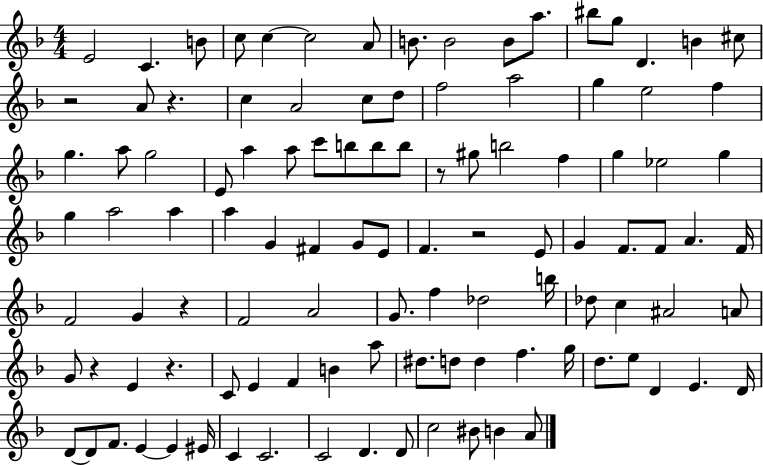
{
  \clef treble
  \numericTimeSignature
  \time 4/4
  \key f \major
  e'2 c'4. b'8 | c''8 c''4~ c''2 a'8 | b'8. b'2 b'8 a''8. | bis''8 g''8 d'4. b'4 cis''8 | \break r2 a'8 r4. | c''4 a'2 c''8 d''8 | f''2 a''2 | g''4 e''2 f''4 | \break g''4. a''8 g''2 | e'8 a''4 a''8 c'''8 b''8 b''8 b''8 | r8 gis''8 b''2 f''4 | g''4 ees''2 g''4 | \break g''4 a''2 a''4 | a''4 g'4 fis'4 g'8 e'8 | f'4. r2 e'8 | g'4 f'8. f'8 a'4. f'16 | \break f'2 g'4 r4 | f'2 a'2 | g'8. f''4 des''2 b''16 | des''8 c''4 ais'2 a'8 | \break g'8 r4 e'4 r4. | c'8 e'4 f'4 b'4 a''8 | dis''8. d''8 d''4 f''4. g''16 | d''8. e''8 d'4 e'4. d'16 | \break d'8~ d'8 f'8. e'4~ e'4 eis'16 | c'4 c'2. | c'2 d'4. d'8 | c''2 bis'8 b'4 a'8 | \break \bar "|."
}